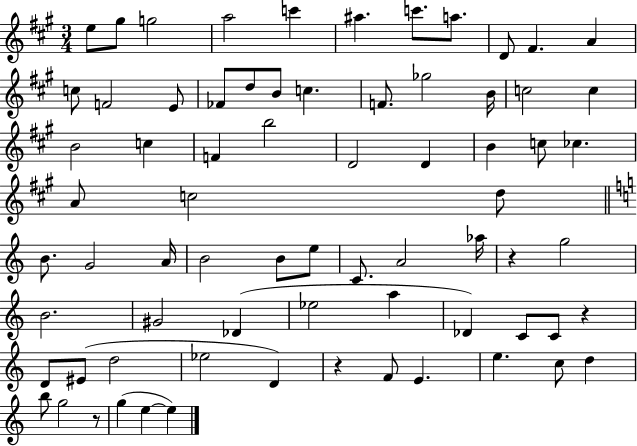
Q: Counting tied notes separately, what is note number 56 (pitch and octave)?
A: D5